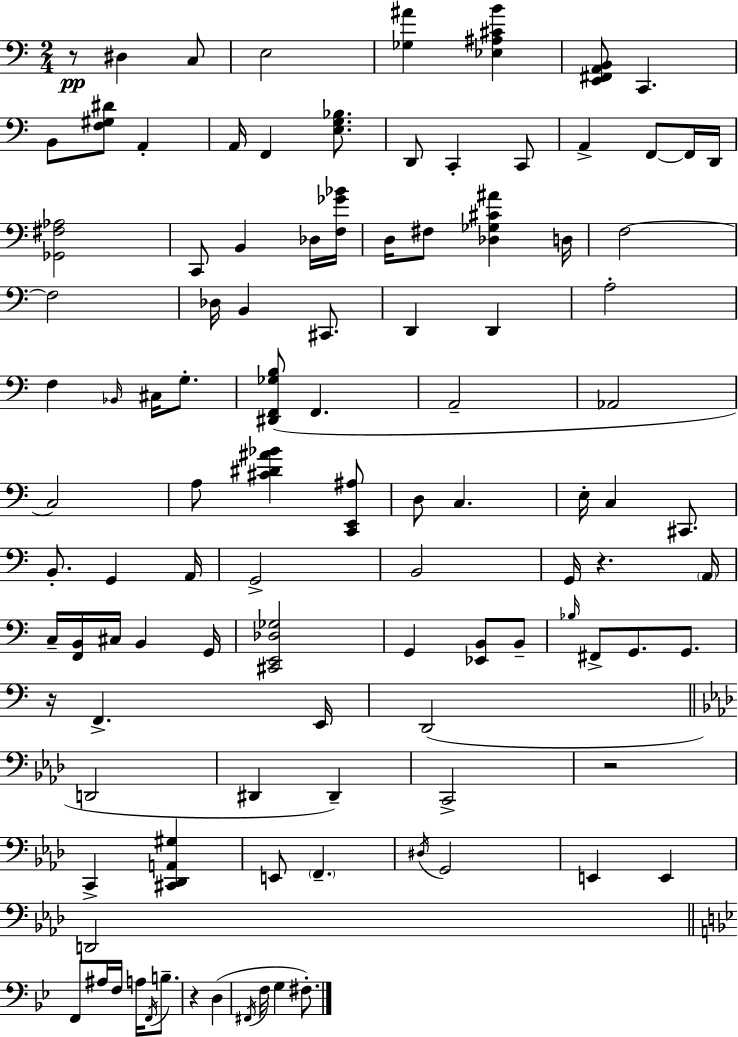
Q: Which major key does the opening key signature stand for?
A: C major